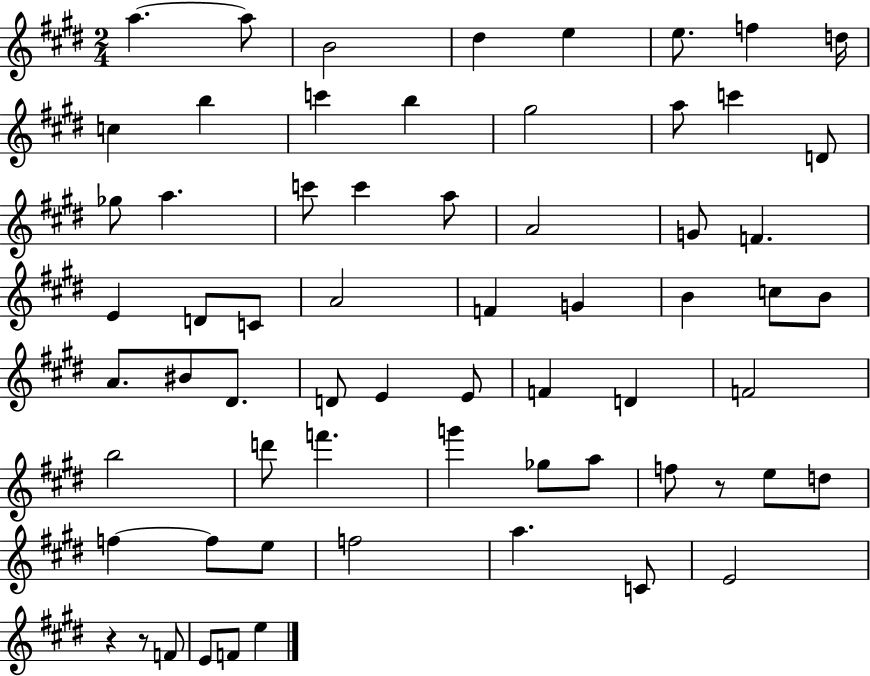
{
  \clef treble
  \numericTimeSignature
  \time 2/4
  \key e \major
  a''4.~ a''8 | b'2 | dis''4 e''4 | e''8. f''4 d''16 | \break c''4 b''4 | c'''4 b''4 | gis''2 | a''8 c'''4 d'8 | \break ges''8 a''4. | c'''8 c'''4 a''8 | a'2 | g'8 f'4. | \break e'4 d'8 c'8 | a'2 | f'4 g'4 | b'4 c''8 b'8 | \break a'8. bis'8 dis'8. | d'8 e'4 e'8 | f'4 d'4 | f'2 | \break b''2 | d'''8 f'''4. | g'''4 ges''8 a''8 | f''8 r8 e''8 d''8 | \break f''4~ f''8 e''8 | f''2 | a''4. c'8 | e'2 | \break r4 r8 f'8 | e'8 f'8 e''4 | \bar "|."
}